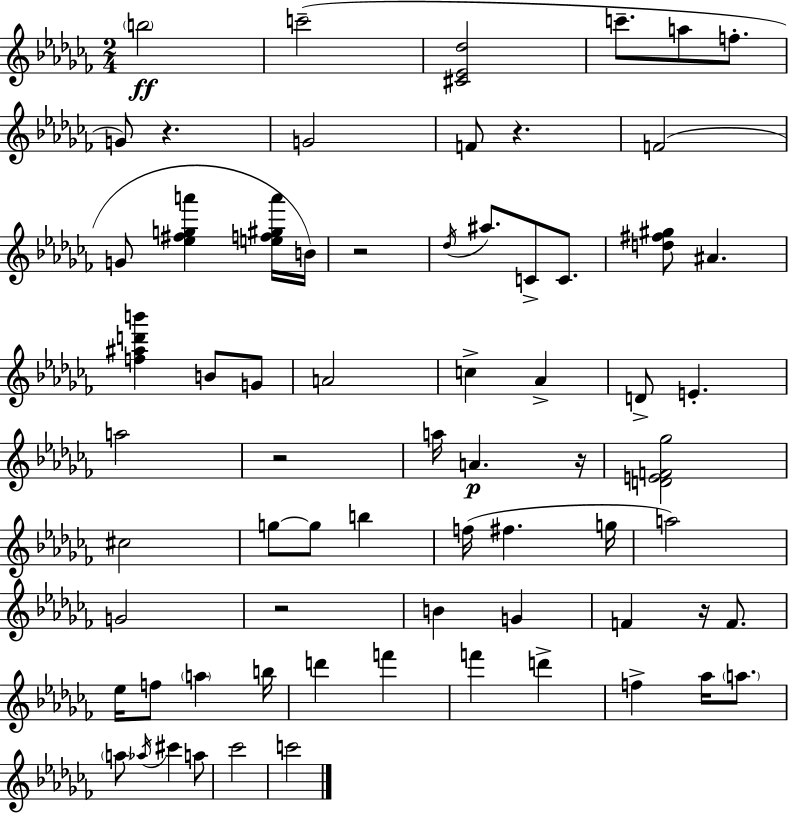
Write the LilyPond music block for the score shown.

{
  \clef treble
  \numericTimeSignature
  \time 2/4
  \key aes \minor
  \parenthesize b''2\ff | c'''2--( | <cis' ees' des''>2 | c'''8.-- a''8 f''8.-. | \break g'8) r4. | g'2 | f'8 r4. | f'2( | \break g'8 <ees'' fis'' g'' a'''>4 <e'' f'' gis'' a'''>16 b'16) | r2 | \acciaccatura { des''16 } ais''8. c'8-> c'8. | <d'' fis'' gis''>8 ais'4. | \break <f'' ais'' d''' b'''>4 b'8 g'8 | a'2 | c''4-> aes'4-> | d'8-> e'4.-. | \break a''2 | r2 | a''16 a'4.\p r16 | <d' e' f' ges''>2 | \break cis''2 | g''8~ g''8 b''4 | f''16( fis''4. g''16 | a''2) | \break g'2 | r2 | b'4 g'4 | f'4 r16 f'8. | \break ees''16 f''8 \parenthesize a''4 b''16 | d'''4 f'''4 | f'''4 d'''4-> | f''4-> aes''16 \parenthesize a''8. | \break \parenthesize a''8 \acciaccatura { aes''16 } cis'''4 a''8 | ces'''2 | c'''2 | \bar "|."
}